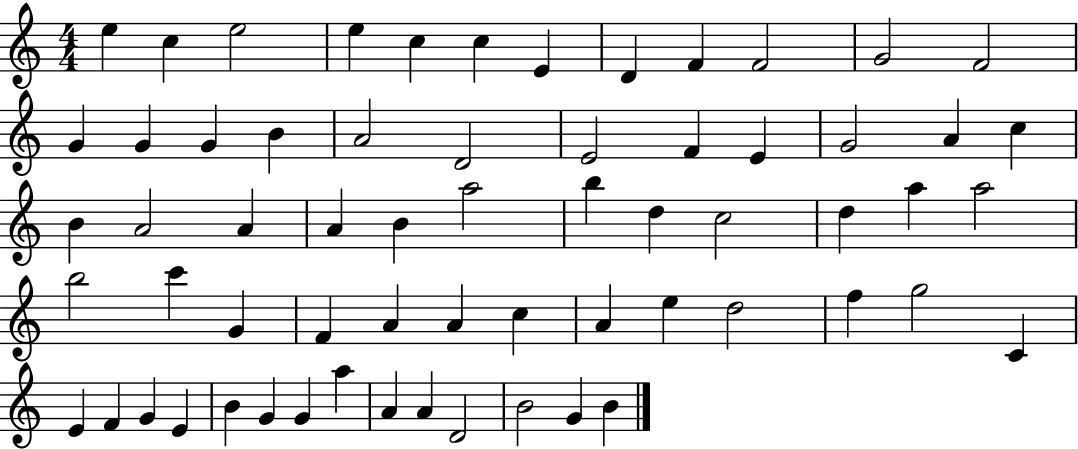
E5/q C5/q E5/h E5/q C5/q C5/q E4/q D4/q F4/q F4/h G4/h F4/h G4/q G4/q G4/q B4/q A4/h D4/h E4/h F4/q E4/q G4/h A4/q C5/q B4/q A4/h A4/q A4/q B4/q A5/h B5/q D5/q C5/h D5/q A5/q A5/h B5/h C6/q G4/q F4/q A4/q A4/q C5/q A4/q E5/q D5/h F5/q G5/h C4/q E4/q F4/q G4/q E4/q B4/q G4/q G4/q A5/q A4/q A4/q D4/h B4/h G4/q B4/q